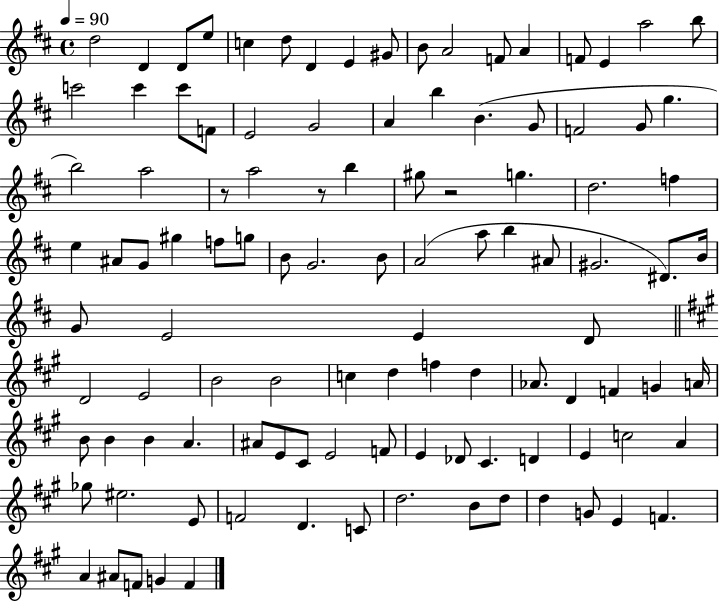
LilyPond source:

{
  \clef treble
  \time 4/4
  \defaultTimeSignature
  \key d \major
  \tempo 4 = 90
  d''2 d'4 d'8 e''8 | c''4 d''8 d'4 e'4 gis'8 | b'8 a'2 f'8 a'4 | f'8 e'4 a''2 b''8 | \break c'''2 c'''4 c'''8 f'8 | e'2 g'2 | a'4 b''4 b'4.( g'8 | f'2 g'8 g''4. | \break b''2) a''2 | r8 a''2 r8 b''4 | gis''8 r2 g''4. | d''2. f''4 | \break e''4 ais'8 g'8 gis''4 f''8 g''8 | b'8 g'2. b'8 | a'2( a''8 b''4 ais'8 | gis'2. dis'8.) b'16 | \break g'8 e'2 e'4 d'8 | \bar "||" \break \key a \major d'2 e'2 | b'2 b'2 | c''4 d''4 f''4 d''4 | aes'8. d'4 f'4 g'4 a'16 | \break b'8 b'4 b'4 a'4. | ais'8 e'8 cis'8 e'2 f'8 | e'4 des'8 cis'4. d'4 | e'4 c''2 a'4 | \break ges''8 eis''2. e'8 | f'2 d'4. c'8 | d''2. b'8 d''8 | d''4 g'8 e'4 f'4. | \break a'4 ais'8 f'8 g'4 f'4 | \bar "|."
}